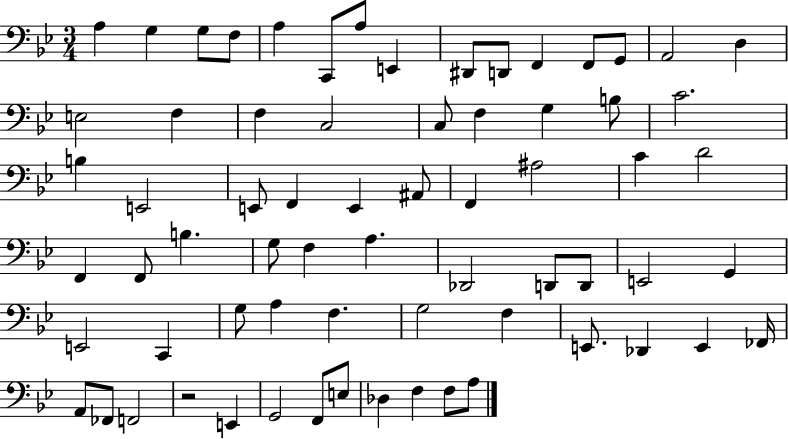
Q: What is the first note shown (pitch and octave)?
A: A3